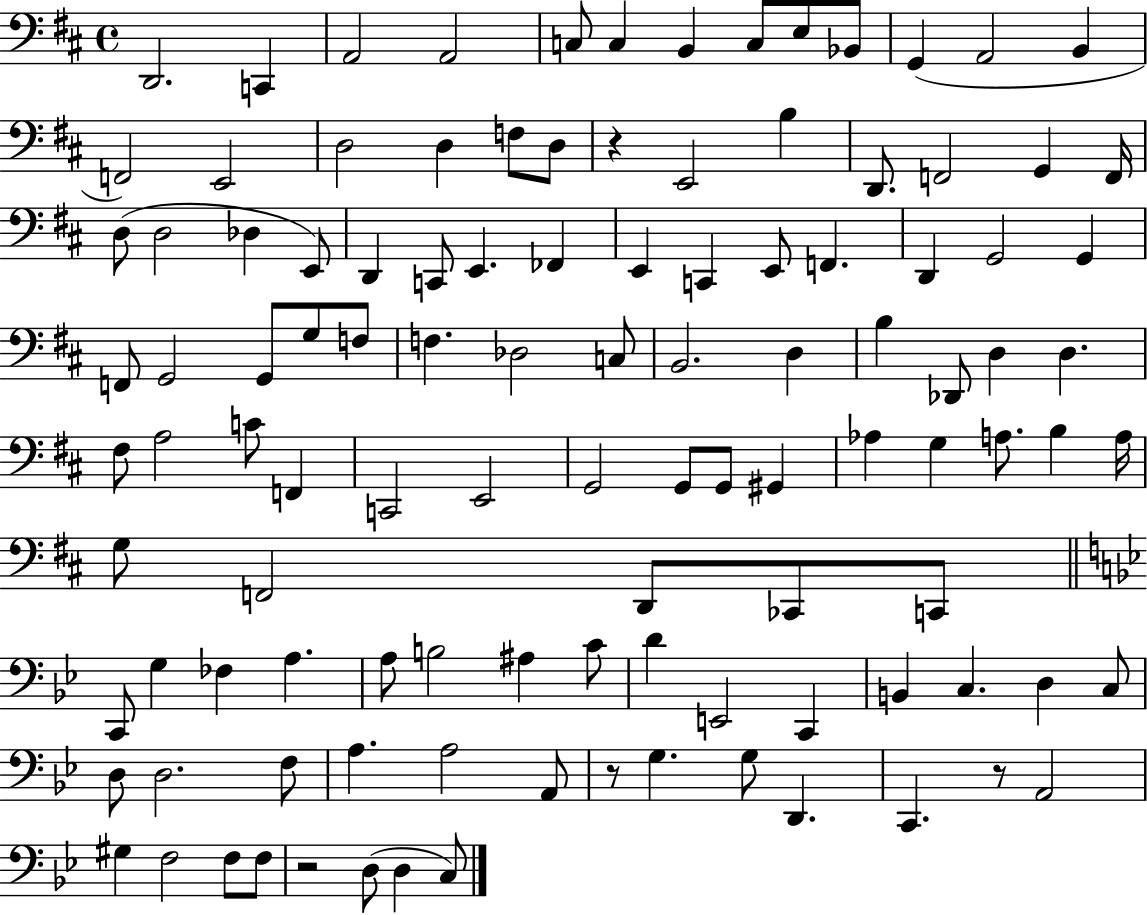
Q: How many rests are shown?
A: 4